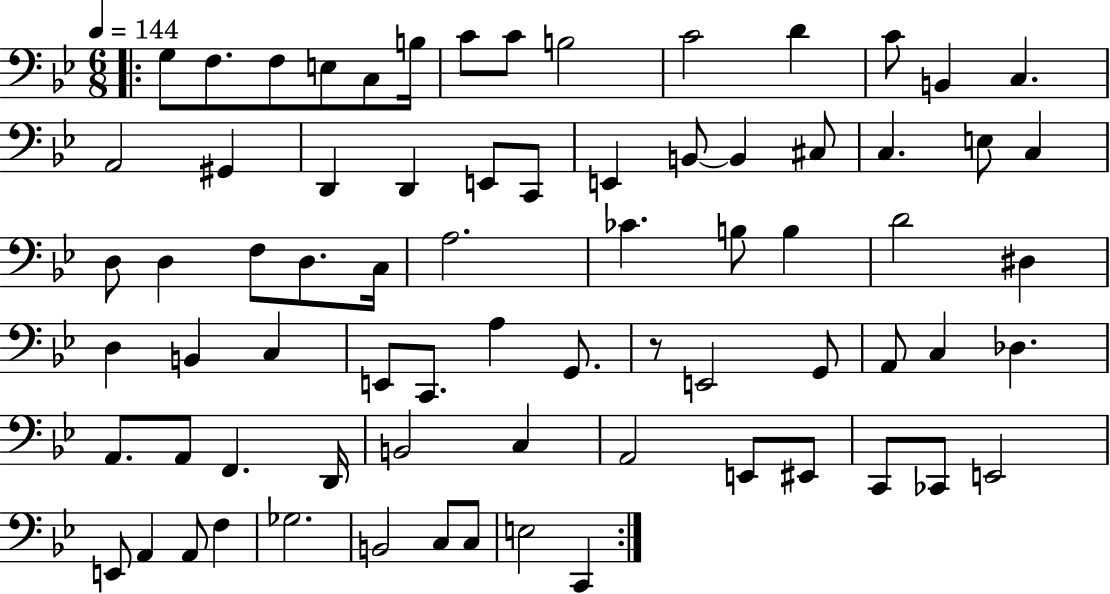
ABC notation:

X:1
T:
M:6/8
L:1/8
Q:1/4=144
K:Bb clef=bass
|: G, F,3/2 F, =E, C, =B,/2 | C C =B,4 | C4 D2 | C =B,,2 C,3 |
A,,4 ^G,,2 | D,,2 D,,2 =E,, C,, | =E,,2 =B,,- =B,,2 ^C, | C,3 =E, C,2 |
D, D,2 F, D,3/2 C,/2 | A,6 | _C3 =B, =B,2 | D4 ^D,2 |
D,2 =B,,2 C,2 | =E,, C,,3/2 A,2 G,,3/2 | z =E,,4 G,, | A,, C,2 _D,3 |
A,,3/2 A,, F,,3 D,,/2 | =B,,4 C,2 | A,,4 =E,, ^E,, | C,, _C,, =E,,4 |
=E,, A,,2 A,, F,2 | _G,6 | =B,,4 C, C, | =E,4 C,,2 :|